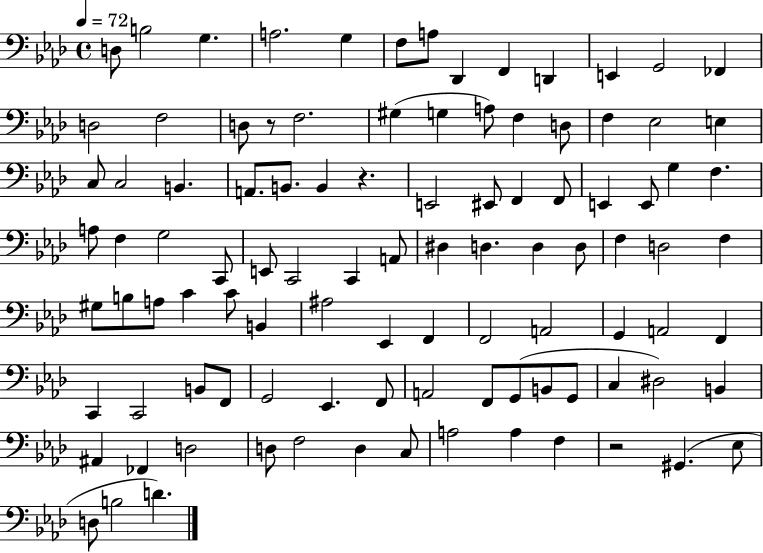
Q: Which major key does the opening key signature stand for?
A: Ab major